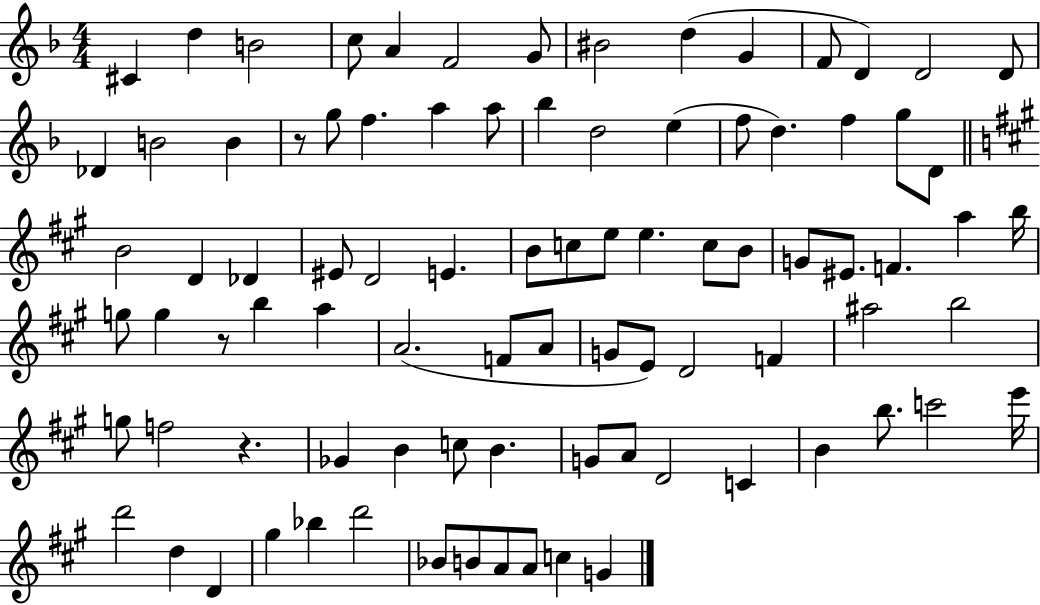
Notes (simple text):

C#4/q D5/q B4/h C5/e A4/q F4/h G4/e B#4/h D5/q G4/q F4/e D4/q D4/h D4/e Db4/q B4/h B4/q R/e G5/e F5/q. A5/q A5/e Bb5/q D5/h E5/q F5/e D5/q. F5/q G5/e D4/e B4/h D4/q Db4/q E#4/e D4/h E4/q. B4/e C5/e E5/e E5/q. C5/e B4/e G4/e E#4/e. F4/q. A5/q B5/s G5/e G5/q R/e B5/q A5/q A4/h. F4/e A4/e G4/e E4/e D4/h F4/q A#5/h B5/h G5/e F5/h R/q. Gb4/q B4/q C5/e B4/q. G4/e A4/e D4/h C4/q B4/q B5/e. C6/h E6/s D6/h D5/q D4/q G#5/q Bb5/q D6/h Bb4/e B4/e A4/e A4/e C5/q G4/q